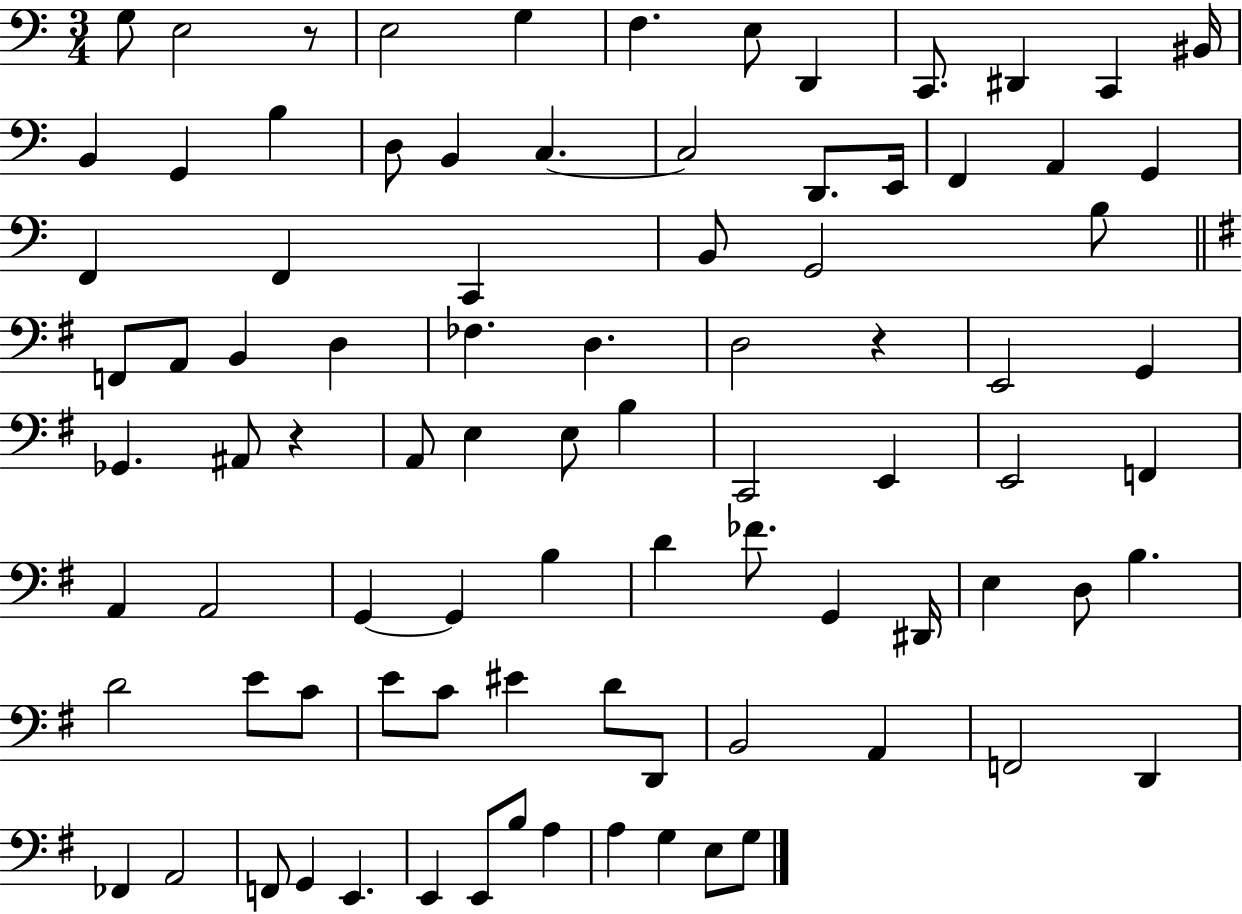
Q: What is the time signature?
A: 3/4